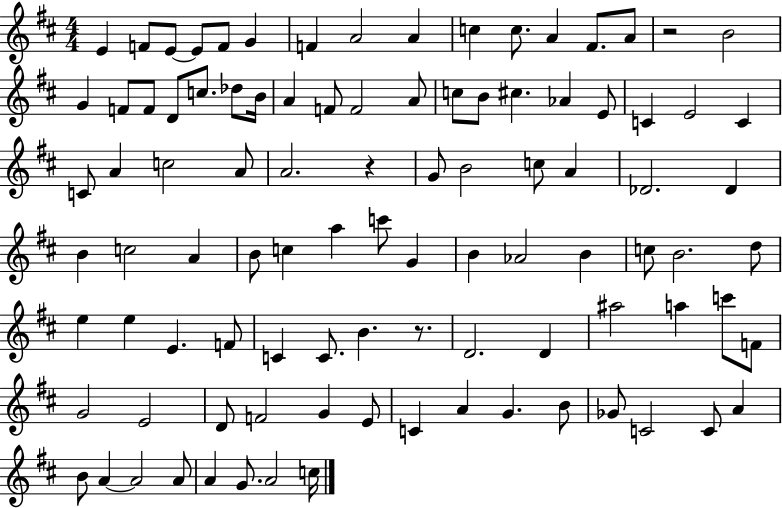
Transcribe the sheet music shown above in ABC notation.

X:1
T:
M:4/4
L:1/8
K:D
E2 =F E- E =F G2 | =F2 A4 A2 | =c2 =c3/2 A2 F3/2 A | z4 B4 |
G2 =F =F D =c3/2 _d B/2 | A2 =F =F4 A | =c B ^c3 _A2 E | =C2 E4 =C2 |
=C A2 =c4 A | A6 z2 | G B4 =c A2 | _D6 _D2 |
B2 =c4 A2 | B =c2 a2 =c' G2 | B2 _A4 B2 | =c B6 d |
e2 e2 E3 =F | =C2 =C3/2 B3 z3/2 | D6 D2 | ^a4 =a2 =c' =F |
G4 E4 | D =F4 G2 E | =C2 A2 G3 B | _G =C4 =C A2 |
B A2- A4 A | A2 G3/2 A4 =c/2 |]